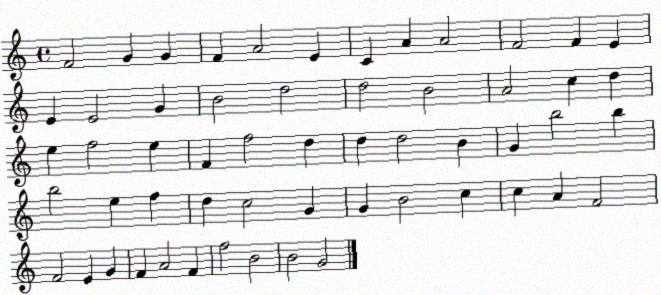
X:1
T:
M:C
L:1/8
K:C
F4 G2 G2 | F2 A4 E2 | C2 A2 A4 | F4 F2 E2 |
E2 E4 G2 | B4 d4 | d4 B4 | A4 c2 d2 |
e2 f4 e2 | F2 f4 d2 | d2 d4 B2 | G2 b4 b2 |
b4 e2 f2 | d2 c4 G2 | G2 B4 c2 | c2 A2 F4 |
F4 E2 G2 | F2 A4 F2 | f4 B4 | B4 G4 |]